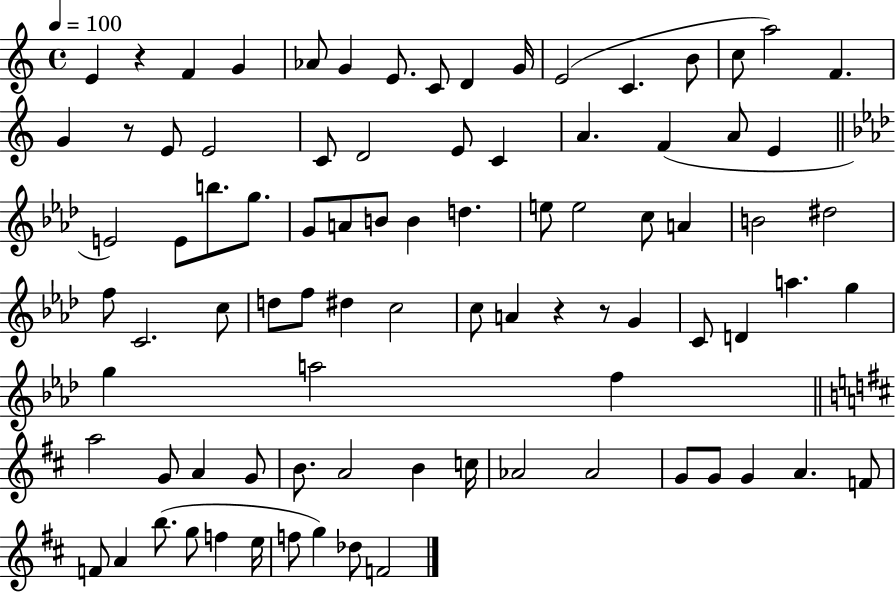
{
  \clef treble
  \time 4/4
  \defaultTimeSignature
  \key c \major
  \tempo 4 = 100
  e'4 r4 f'4 g'4 | aes'8 g'4 e'8. c'8 d'4 g'16 | e'2( c'4. b'8 | c''8 a''2) f'4. | \break g'4 r8 e'8 e'2 | c'8 d'2 e'8 c'4 | a'4. f'4( a'8 e'4 | \bar "||" \break \key f \minor e'2) e'8 b''8. g''8. | g'8 a'8 b'8 b'4 d''4. | e''8 e''2 c''8 a'4 | b'2 dis''2 | \break f''8 c'2. c''8 | d''8 f''8 dis''4 c''2 | c''8 a'4 r4 r8 g'4 | c'8 d'4 a''4. g''4 | \break g''4 a''2 f''4 | \bar "||" \break \key b \minor a''2 g'8 a'4 g'8 | b'8. a'2 b'4 c''16 | aes'2 aes'2 | g'8 g'8 g'4 a'4. f'8 | \break f'8 a'4 b''8.( g''8 f''4 e''16 | f''8 g''4) des''8 f'2 | \bar "|."
}